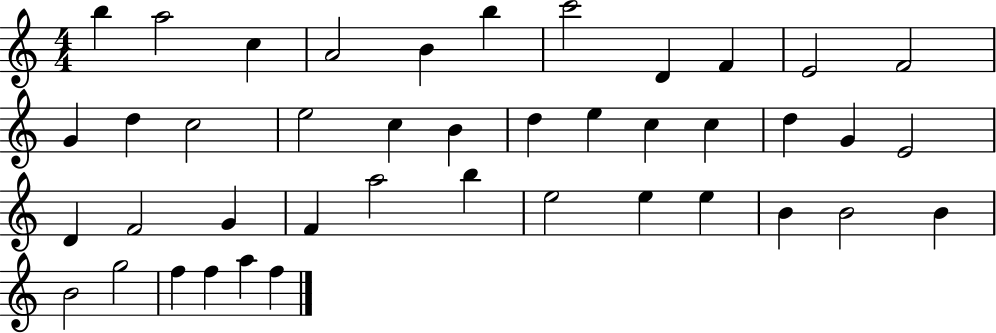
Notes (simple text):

B5/q A5/h C5/q A4/h B4/q B5/q C6/h D4/q F4/q E4/h F4/h G4/q D5/q C5/h E5/h C5/q B4/q D5/q E5/q C5/q C5/q D5/q G4/q E4/h D4/q F4/h G4/q F4/q A5/h B5/q E5/h E5/q E5/q B4/q B4/h B4/q B4/h G5/h F5/q F5/q A5/q F5/q